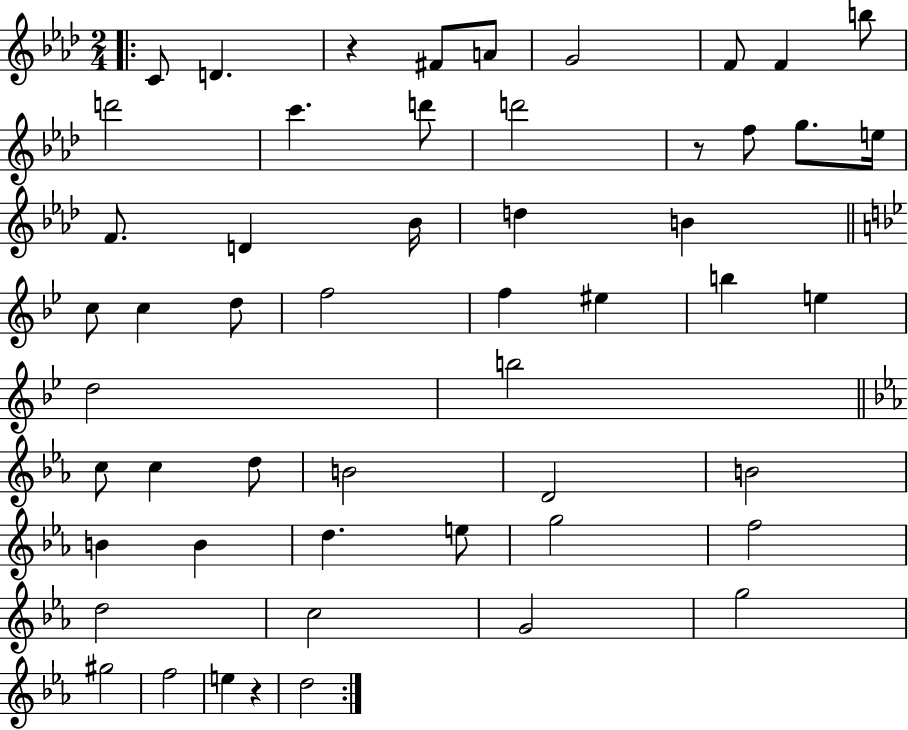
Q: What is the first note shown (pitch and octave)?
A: C4